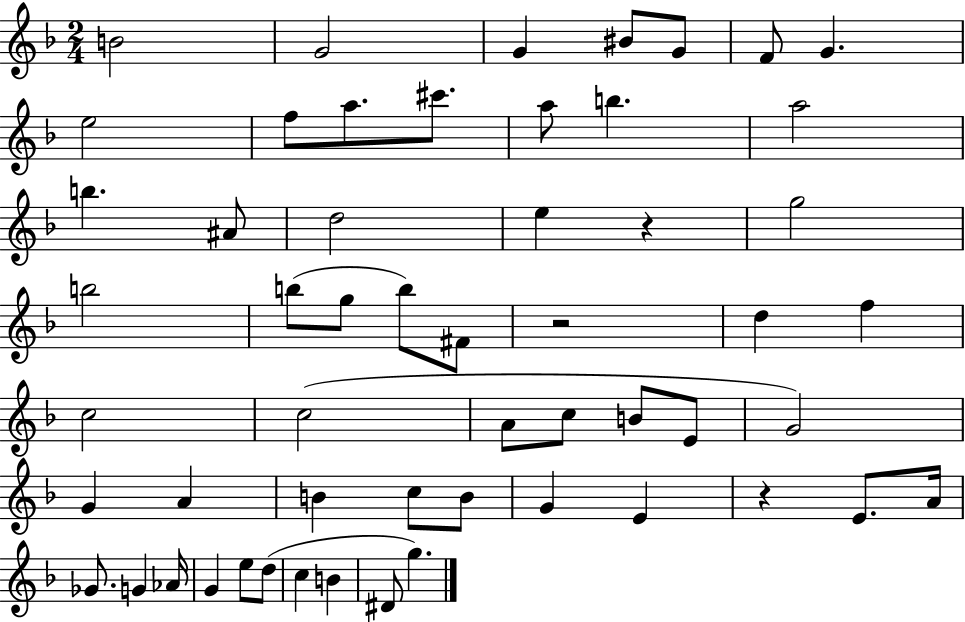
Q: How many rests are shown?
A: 3